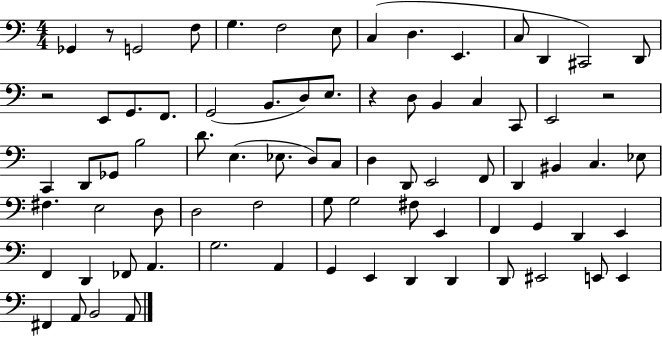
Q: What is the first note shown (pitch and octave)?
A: Gb2